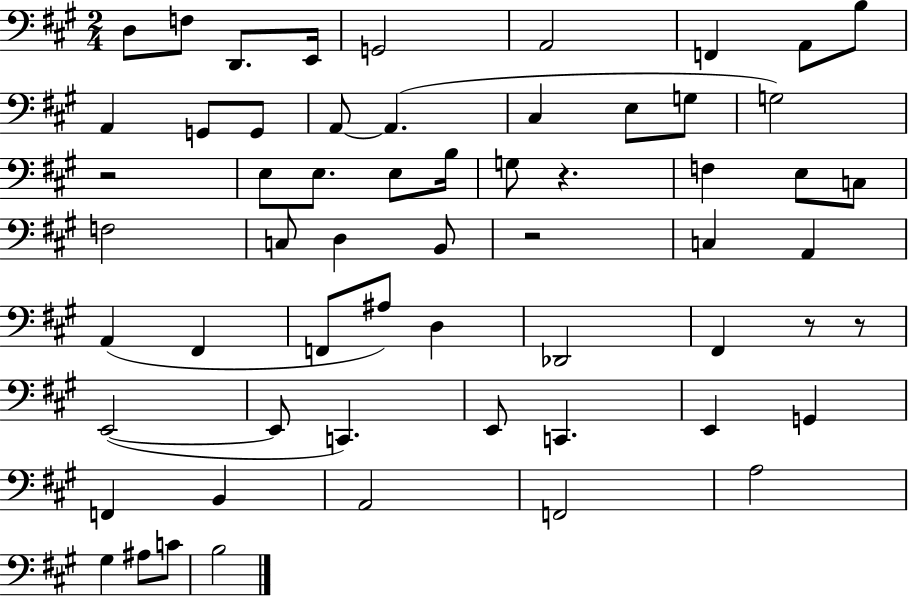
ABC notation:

X:1
T:
M:2/4
L:1/8
K:A clef=bass
D, =F, D,,3/2 E,,/2 | =G,,4 | A,,4 | =F,,2 A,, B, |
A,,2 =G,, =G,, | A,,- (A,,3 | C,2 E, =G, | =G,4) |
z4 | E, E,3/2 E, B,/2 | =G, z3 | =F,2 E, =C, |
=F,4 | =C, D,2 B,, | z4 | =C,2 A,,2 |
(A,,2 F,,2 | =F,, ^A,) D,2 | _D,,4 | F,,2 z z |
(E,,4- | E,, =C,,3) | E,, =C,,3 | E,,2 =G,,2 |
=F,,2 B,,2 | A,,4 | =F,,4 | A,4 |
G,2 ^A, =C | B,4 |]